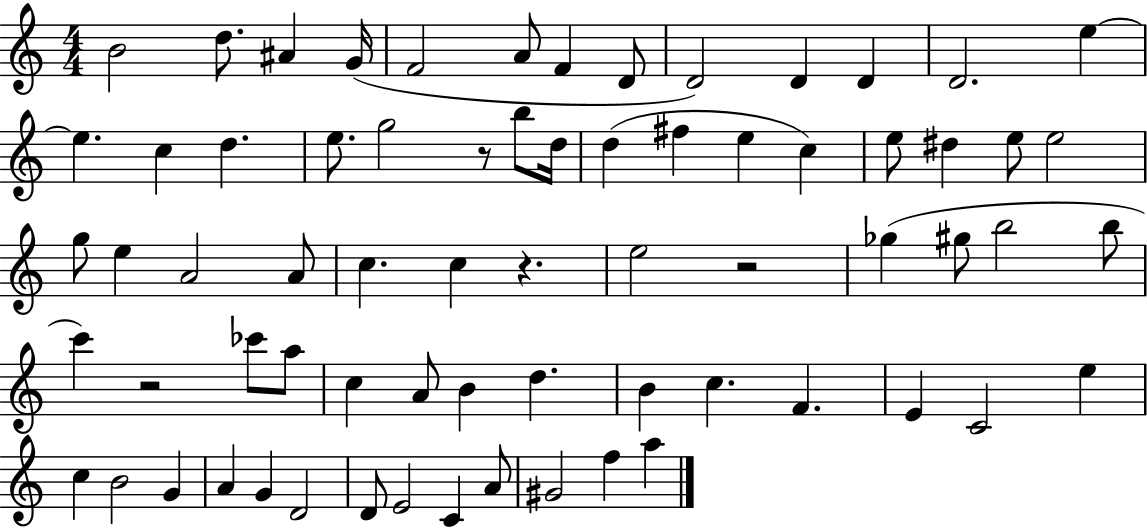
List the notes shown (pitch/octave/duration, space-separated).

B4/h D5/e. A#4/q G4/s F4/h A4/e F4/q D4/e D4/h D4/q D4/q D4/h. E5/q E5/q. C5/q D5/q. E5/e. G5/h R/e B5/e D5/s D5/q F#5/q E5/q C5/q E5/e D#5/q E5/e E5/h G5/e E5/q A4/h A4/e C5/q. C5/q R/q. E5/h R/h Gb5/q G#5/e B5/h B5/e C6/q R/h Cb6/e A5/e C5/q A4/e B4/q D5/q. B4/q C5/q. F4/q. E4/q C4/h E5/q C5/q B4/h G4/q A4/q G4/q D4/h D4/e E4/h C4/q A4/e G#4/h F5/q A5/q